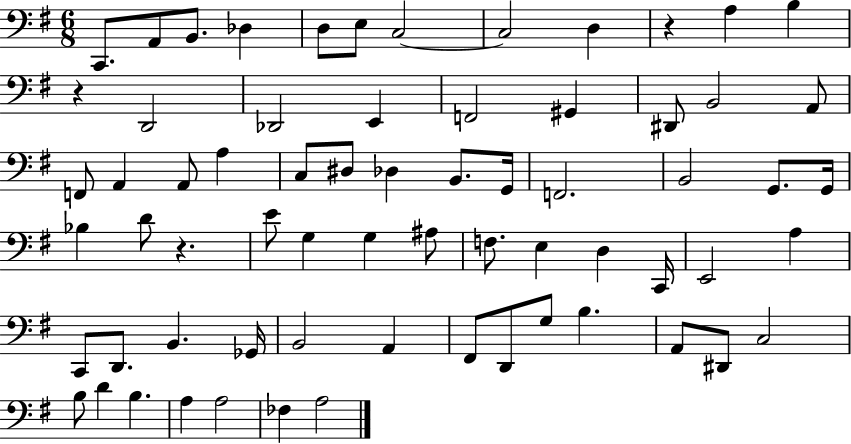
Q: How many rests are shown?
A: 3